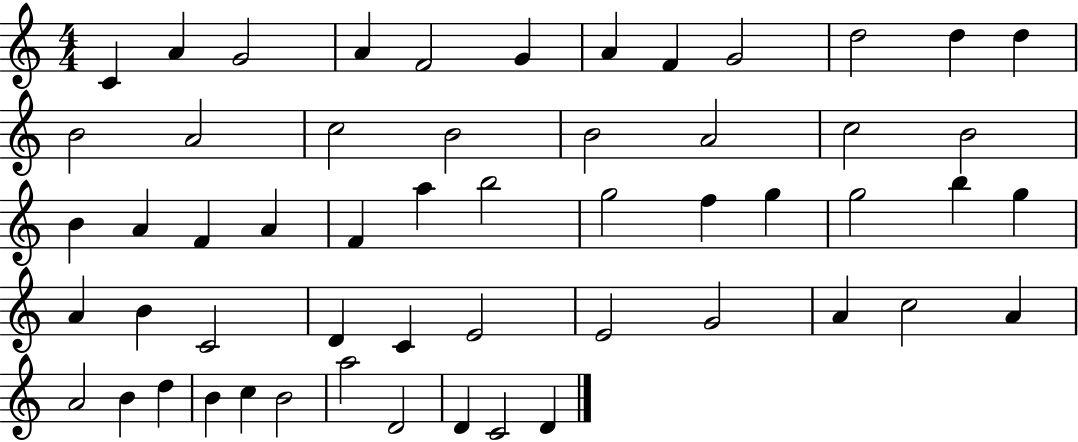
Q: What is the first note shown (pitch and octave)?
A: C4